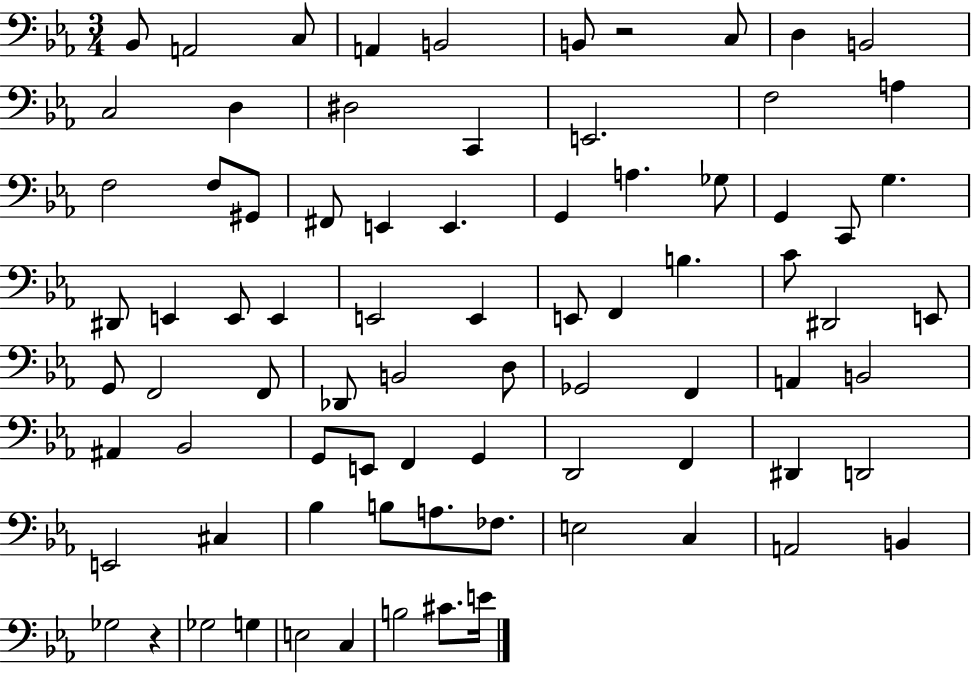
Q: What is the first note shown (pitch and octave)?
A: Bb2